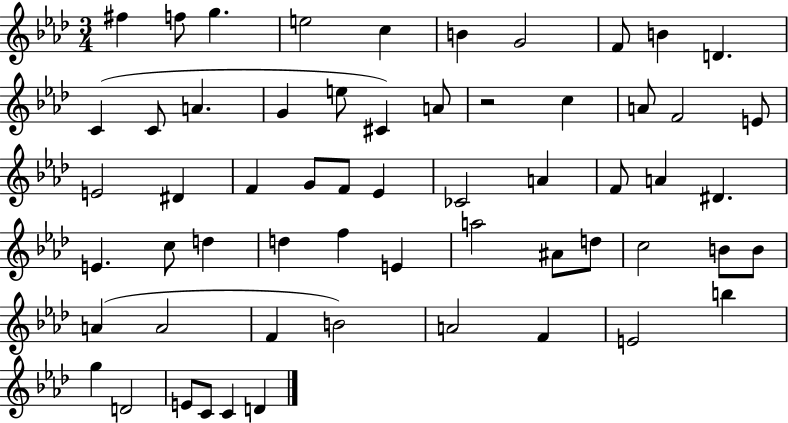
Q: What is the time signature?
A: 3/4